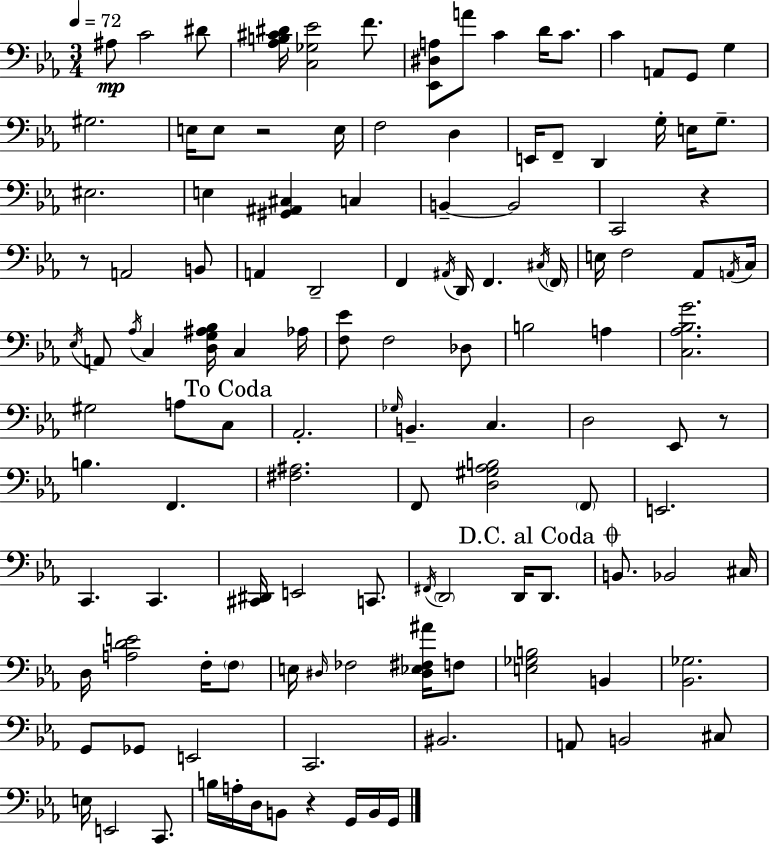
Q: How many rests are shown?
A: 5